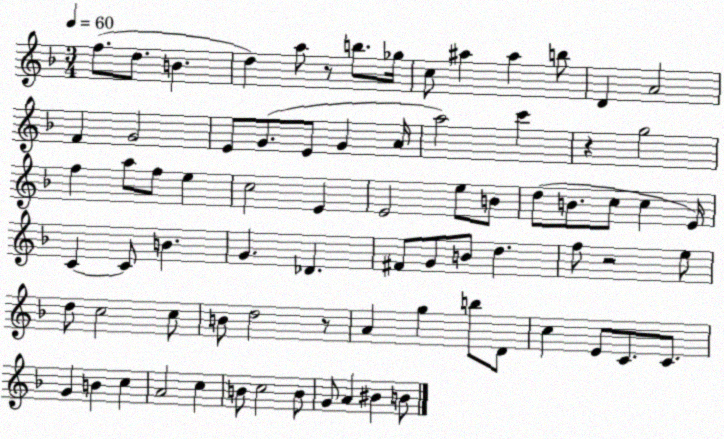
X:1
T:
M:3/4
L:1/8
Q:1/4=60
K:F
(f3/2 d3/2 =B3 | d2) a z =b3/2 _g/2 | c ^a2 ^a2 =b | D2 A4 |
F2 G4 | E (G3/2 E G2 A/2 | a4) c'2 | z2 g4 |
f2 a f e2 | c4 E2 | E4 e =B | (d =B3/2 c c2 E/2) |
C2- C =B3 | G3 _D3 | ^F G =B d3 | f z4 e |
d c4 c | =B d4 z | A2 g2 =b D | c2 E C3/2 C3/2 |
G2 =B2 c2 | A4 c2 | =B c4 =B | G A2 ^B2 =B |]